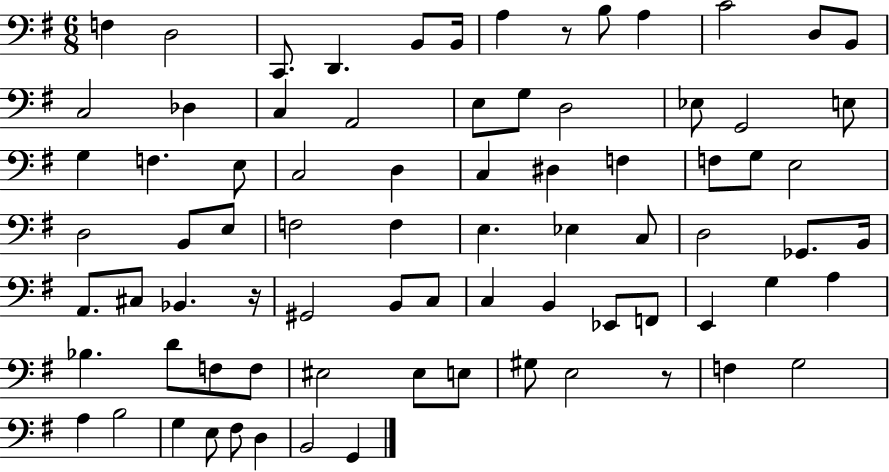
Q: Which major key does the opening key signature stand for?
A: G major